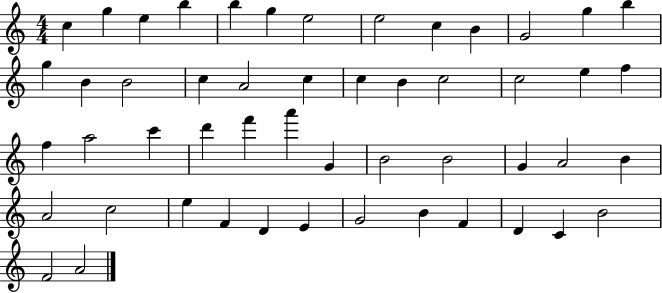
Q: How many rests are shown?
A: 0